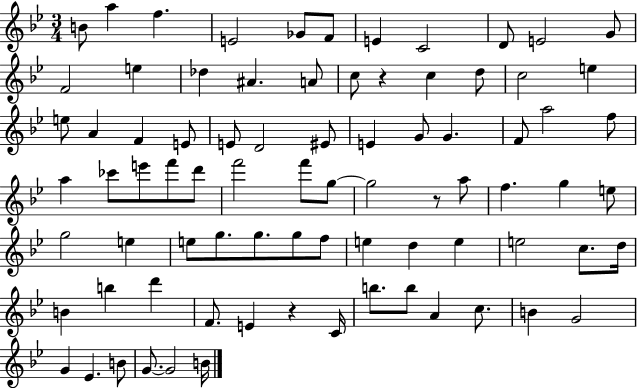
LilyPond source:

{
  \clef treble
  \numericTimeSignature
  \time 3/4
  \key bes \major
  b'8 a''4 f''4. | e'2 ges'8 f'8 | e'4 c'2 | d'8 e'2 g'8 | \break f'2 e''4 | des''4 ais'4. a'8 | c''8 r4 c''4 d''8 | c''2 e''4 | \break e''8 a'4 f'4 e'8 | e'8 d'2 eis'8 | e'4 g'8 g'4. | f'8 a''2 f''8 | \break a''4 ces'''8 e'''8 f'''8 d'''8 | f'''2 f'''8 g''8~ | g''2 r8 a''8 | f''4. g''4 e''8 | \break g''2 e''4 | e''8 g''8. g''8. g''8 f''8 | e''4 d''4 e''4 | e''2 c''8. d''16 | \break b'4 b''4 d'''4 | f'8. e'4 r4 c'16 | b''8. b''8 a'4 c''8. | b'4 g'2 | \break g'4 ees'4. b'8 | g'8.~ g'2 b'16 | \bar "|."
}